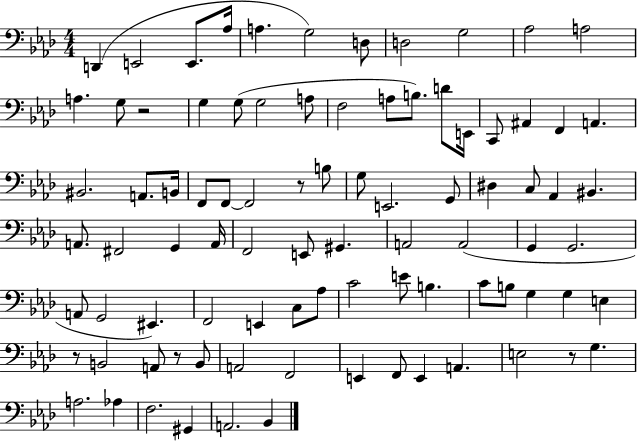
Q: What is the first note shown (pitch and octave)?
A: D2